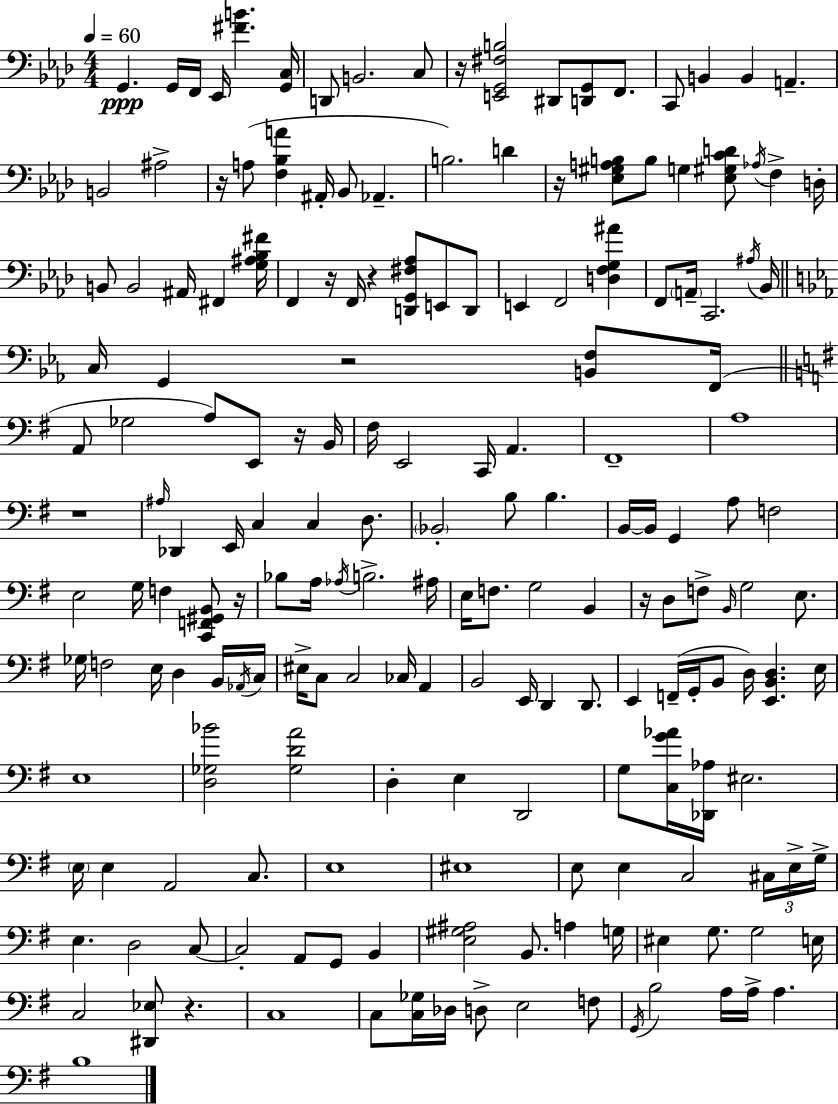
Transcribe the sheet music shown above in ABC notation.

X:1
T:
M:4/4
L:1/8
Q:1/4=60
K:Fm clef=bass
!ppp!G,,3 G,,/2 F,,/2 E,,/2 [^F=B]3 [G,,C,]/2 | =D,, =B,,6 C, | z/2 [=E,,G,,^F,=B,]4 ^D,, [=D,,G,,] =F,,3/2 | C,, =B,,2 =B,,2 !tenuto!=A,,3 |
=B,,4 !accent!^A,4 | z/2 (=A, [F,B,=A]2 .^A,,/2 B,, !tenuto!_A,,3 | =B,6) =D2 | z/2 [E,^G,=A,=B,] =B, =G,2 [E,^G,C=D] {/_A,/2} !accent!F,2 .=D,/2 |
=B,, =B,,4 ^A,,/2 ^F,,2 [G,^A,_B,^F]/2 | F,,2 z/2 F,,/2 z2 [=D,,G,,^F,A,] =E,, =D,, | =E,,2 F,,4 [=D,F,G,^A]2 | F,, !tenuto!=A,,/2 C,,6 {/^A,/2} B,,/2 ||
K:Cm clef=bass
C,/2 G,,2 z4 [=B,,F,] (F,,/2 ||
K:Em clef=bass
A,, _G,4 A,) E,, z/2 B,,/2 | F,/2 E,,4 C,,/2 A,,3 | !tenuto!F,,8 | A,8 |
z8 | {^A,/2} _D,,2 E,,/2 C,2 C,2 =D,3/2 | ._B,,4 =B, =B,3 | B,,/2- B,,/2 G,,2 A, =F,4 |
E,4 G,/2 =F,2 [C,,=F,,^G,,B,,] z/2 | _B, A,/2 {/_A,/2} !accent!=B,6 ^A,/2 | E,/2 =F,3/2 G,4 B,,2 | z/2 D, !accent!=F, {B,,/2} G,4 E,3/2 |
_G,/2 =F,4 E,/2 D,2 B,,/2 {/_A,,/2} C,/2 | !accent!^E,/2 C, C,4 _C,/2 A,,2 | B,,4 E,,/2 D,,2 D,,3/2 | E,,2 (!tenuto!=F,,/2 .G,,/2 B,, D,/2) [E,,B,,D,]3 E,/2 |
E,8 | [D,_G,_B]4 [_G,DA]4 | .D,2 E,2 D,,4 | G, [C,G_A]/2 [_D,,_A,]/2 ^E,6 |
E,/2 E,2 A,,4 C,3/2 | E,8 | ^E,8 | E, E,2 C,4 (3^C,/2 !accent!E,/2 !accent!G,/2 |
E,3 D,4 C,- | .C,4 A,, G,, B,,2 | [E,^G,^A,]4 B,,3/2 =A,2 =G,/2 | ^E,2 G,3/2 G,4 =E,/2 |
C,4 [^D,,_E,] z3 | C,8 | C, [C,_G,]/2 _D,/2 !accent!=D, E,4 =F, | {/G,,/2} B,4 A,/2 !accent!A,/2 A,3 |
B,8 |]